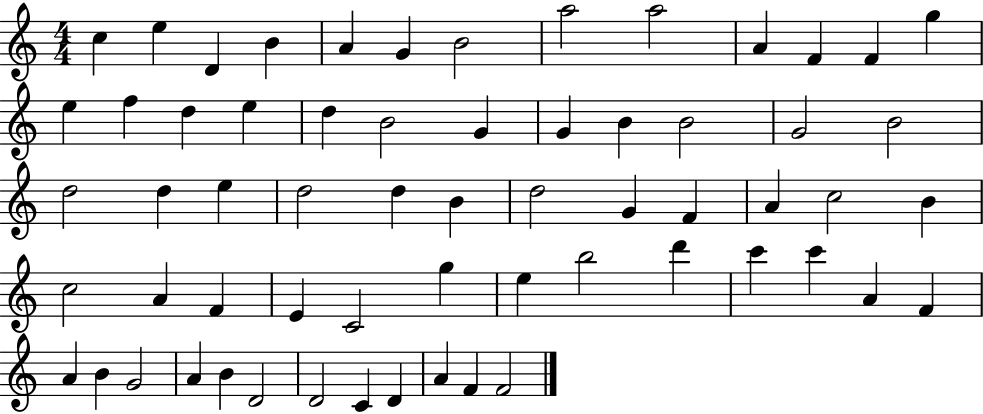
C5/q E5/q D4/q B4/q A4/q G4/q B4/h A5/h A5/h A4/q F4/q F4/q G5/q E5/q F5/q D5/q E5/q D5/q B4/h G4/q G4/q B4/q B4/h G4/h B4/h D5/h D5/q E5/q D5/h D5/q B4/q D5/h G4/q F4/q A4/q C5/h B4/q C5/h A4/q F4/q E4/q C4/h G5/q E5/q B5/h D6/q C6/q C6/q A4/q F4/q A4/q B4/q G4/h A4/q B4/q D4/h D4/h C4/q D4/q A4/q F4/q F4/h